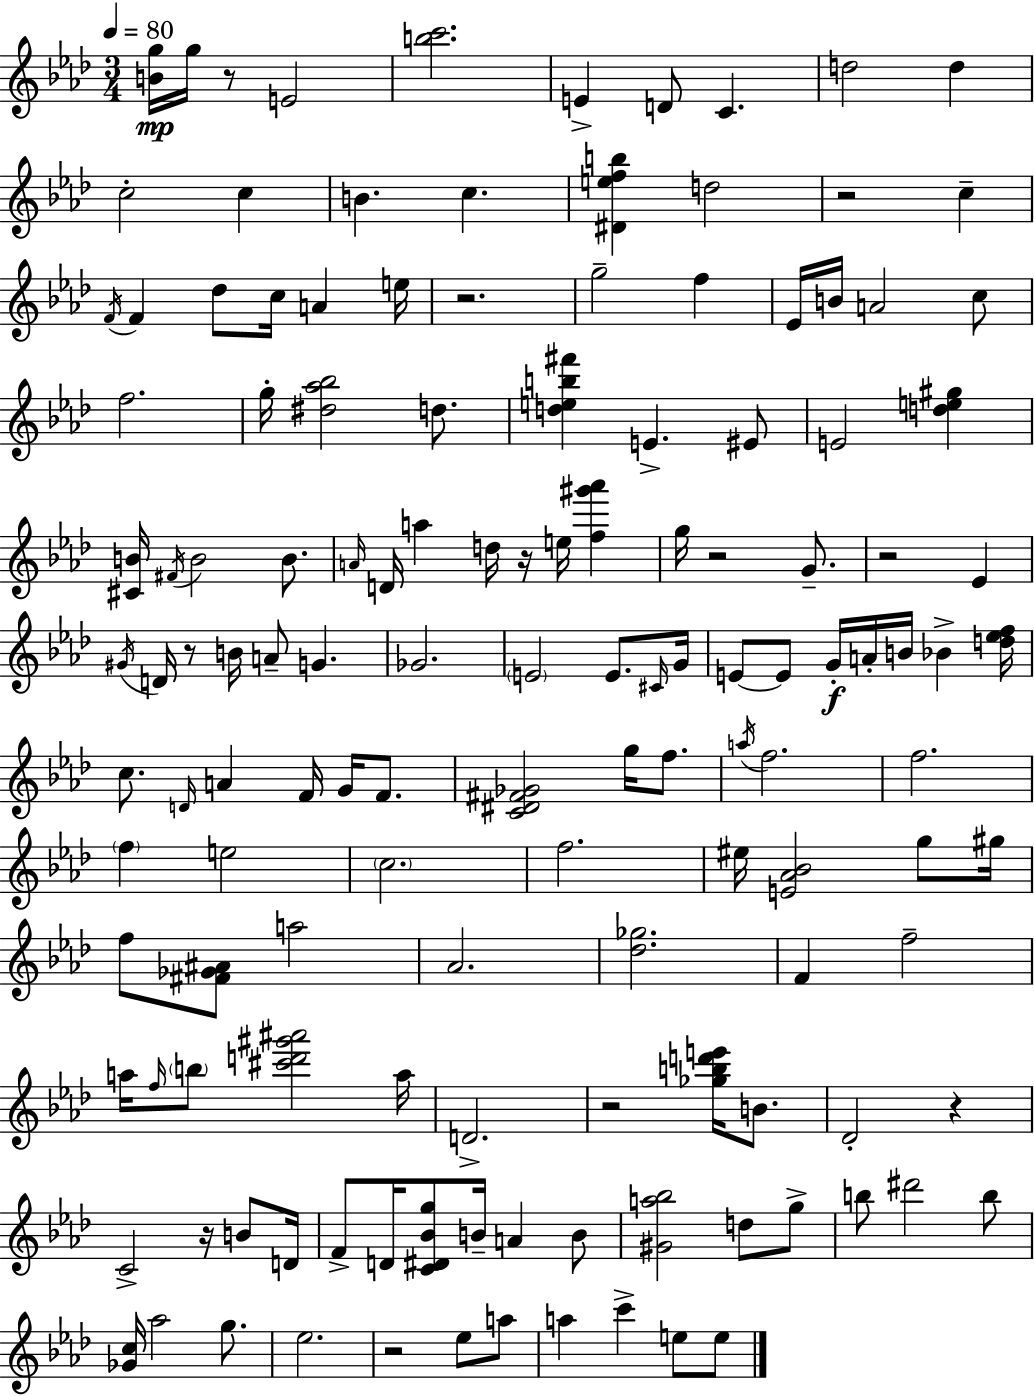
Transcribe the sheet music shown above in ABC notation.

X:1
T:
M:3/4
L:1/8
Q:1/4=80
K:Fm
!mp![=Bg]/2 g/2 z =E4 | [=bc']6 | !accent!=E2 =D C3 | =d4 =d2 |
.c4 c2 | =B3 c3 | [^D=ef=b]2 =d4 | z4 !tenuto!c2 |
{/F/2} F2 d c/2 =A2 =e/2 | z6 | !tenuto!g4 f2 | E/2 =B/2 =A4 c |
f6 | .g/2 [^dab]4 =d3/2 | [=d=e=b^f']2 !accent!=E3 ^E | =E4 [=d=e^g]2 |
[^C=B]/2 {/^F/2} =B4 =B3/2 | {=A/2} =D/2 =a2 =d/2 z/2 =e/2 [f^g'_a']2 | g/2 z4 !tenuto!G3/2 | z4 E2 |
{/^G/2} =D/2 z =B/2 !tenuto!=A =G3 | _G6 | =E4 =E3/2 {^C/2} G/2 | =E- =E !f!.G/2 .=A/2 =B/2 !accent!_B2 [=d_ef]/2 |
c3/2 {=D/2} =A2 F/2 G/2 F3/2 | [C^D^F_G]4 =g/2 =f3/2 | {/=a/2} f6 | f6 |
f2 =e4 | c6 | f6 | ^e/2 [=EAB]4 g ^g/2 |
f [^F_G^A] =a4 | A6 | [d_g]6 | F2 !tenuto!f4 |
=a/2 {f/2} =b [^c'=d'^g'^a']4 =a/2 | !accent!=D6 | z4 [_g=b=d'=e']/2 =B3/2 | .D4 z2 |
!accent!C4 z/2 =B =D/2 | !accent!F =D/2 [C^DBg] !tenuto!=B/2 =A2 =B | [^G=ab]4 =d !accent!=g | =b ^d'4 =b |
[_Gc]/2 a4 =g3/2 | e6 | z4 e =a | =a2 !accent!c'2 =e =e |]